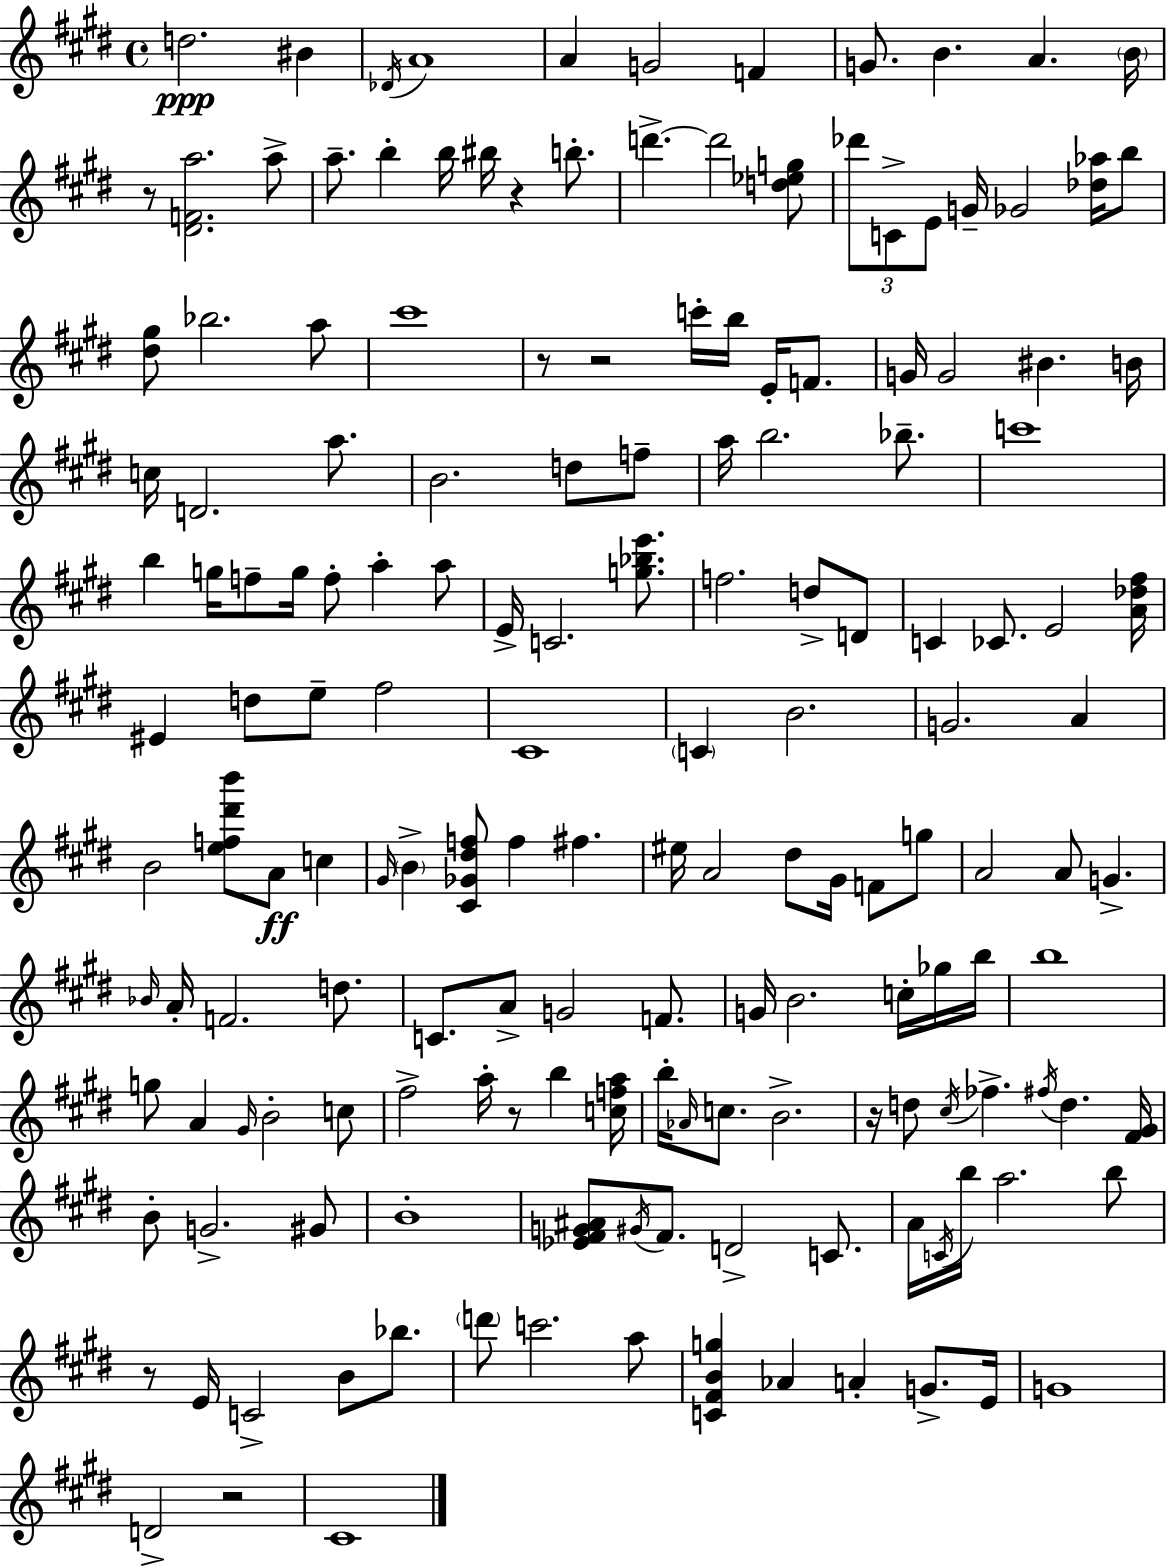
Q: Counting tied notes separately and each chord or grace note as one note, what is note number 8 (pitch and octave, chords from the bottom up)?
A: G4